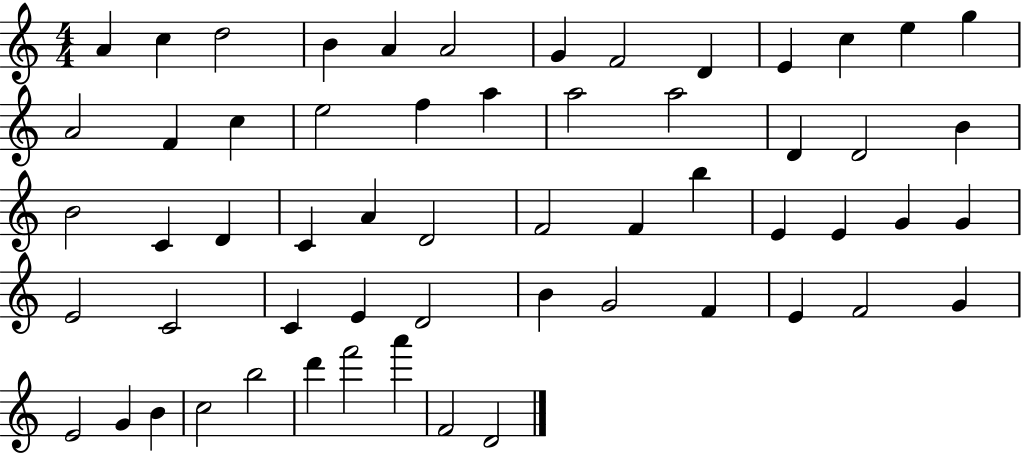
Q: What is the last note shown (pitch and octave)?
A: D4